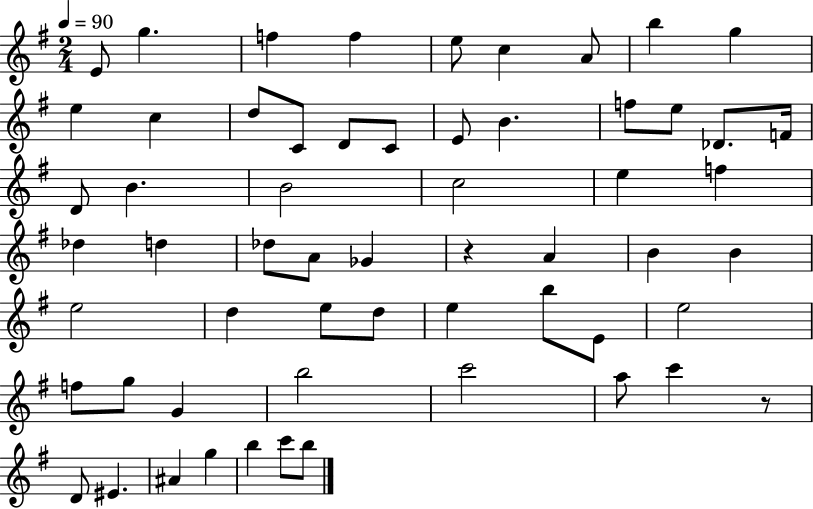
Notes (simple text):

E4/e G5/q. F5/q F5/q E5/e C5/q A4/e B5/q G5/q E5/q C5/q D5/e C4/e D4/e C4/e E4/e B4/q. F5/e E5/e Db4/e. F4/s D4/e B4/q. B4/h C5/h E5/q F5/q Db5/q D5/q Db5/e A4/e Gb4/q R/q A4/q B4/q B4/q E5/h D5/q E5/e D5/e E5/q B5/e E4/e E5/h F5/e G5/e G4/q B5/h C6/h A5/e C6/q R/e D4/e E#4/q. A#4/q G5/q B5/q C6/e B5/e